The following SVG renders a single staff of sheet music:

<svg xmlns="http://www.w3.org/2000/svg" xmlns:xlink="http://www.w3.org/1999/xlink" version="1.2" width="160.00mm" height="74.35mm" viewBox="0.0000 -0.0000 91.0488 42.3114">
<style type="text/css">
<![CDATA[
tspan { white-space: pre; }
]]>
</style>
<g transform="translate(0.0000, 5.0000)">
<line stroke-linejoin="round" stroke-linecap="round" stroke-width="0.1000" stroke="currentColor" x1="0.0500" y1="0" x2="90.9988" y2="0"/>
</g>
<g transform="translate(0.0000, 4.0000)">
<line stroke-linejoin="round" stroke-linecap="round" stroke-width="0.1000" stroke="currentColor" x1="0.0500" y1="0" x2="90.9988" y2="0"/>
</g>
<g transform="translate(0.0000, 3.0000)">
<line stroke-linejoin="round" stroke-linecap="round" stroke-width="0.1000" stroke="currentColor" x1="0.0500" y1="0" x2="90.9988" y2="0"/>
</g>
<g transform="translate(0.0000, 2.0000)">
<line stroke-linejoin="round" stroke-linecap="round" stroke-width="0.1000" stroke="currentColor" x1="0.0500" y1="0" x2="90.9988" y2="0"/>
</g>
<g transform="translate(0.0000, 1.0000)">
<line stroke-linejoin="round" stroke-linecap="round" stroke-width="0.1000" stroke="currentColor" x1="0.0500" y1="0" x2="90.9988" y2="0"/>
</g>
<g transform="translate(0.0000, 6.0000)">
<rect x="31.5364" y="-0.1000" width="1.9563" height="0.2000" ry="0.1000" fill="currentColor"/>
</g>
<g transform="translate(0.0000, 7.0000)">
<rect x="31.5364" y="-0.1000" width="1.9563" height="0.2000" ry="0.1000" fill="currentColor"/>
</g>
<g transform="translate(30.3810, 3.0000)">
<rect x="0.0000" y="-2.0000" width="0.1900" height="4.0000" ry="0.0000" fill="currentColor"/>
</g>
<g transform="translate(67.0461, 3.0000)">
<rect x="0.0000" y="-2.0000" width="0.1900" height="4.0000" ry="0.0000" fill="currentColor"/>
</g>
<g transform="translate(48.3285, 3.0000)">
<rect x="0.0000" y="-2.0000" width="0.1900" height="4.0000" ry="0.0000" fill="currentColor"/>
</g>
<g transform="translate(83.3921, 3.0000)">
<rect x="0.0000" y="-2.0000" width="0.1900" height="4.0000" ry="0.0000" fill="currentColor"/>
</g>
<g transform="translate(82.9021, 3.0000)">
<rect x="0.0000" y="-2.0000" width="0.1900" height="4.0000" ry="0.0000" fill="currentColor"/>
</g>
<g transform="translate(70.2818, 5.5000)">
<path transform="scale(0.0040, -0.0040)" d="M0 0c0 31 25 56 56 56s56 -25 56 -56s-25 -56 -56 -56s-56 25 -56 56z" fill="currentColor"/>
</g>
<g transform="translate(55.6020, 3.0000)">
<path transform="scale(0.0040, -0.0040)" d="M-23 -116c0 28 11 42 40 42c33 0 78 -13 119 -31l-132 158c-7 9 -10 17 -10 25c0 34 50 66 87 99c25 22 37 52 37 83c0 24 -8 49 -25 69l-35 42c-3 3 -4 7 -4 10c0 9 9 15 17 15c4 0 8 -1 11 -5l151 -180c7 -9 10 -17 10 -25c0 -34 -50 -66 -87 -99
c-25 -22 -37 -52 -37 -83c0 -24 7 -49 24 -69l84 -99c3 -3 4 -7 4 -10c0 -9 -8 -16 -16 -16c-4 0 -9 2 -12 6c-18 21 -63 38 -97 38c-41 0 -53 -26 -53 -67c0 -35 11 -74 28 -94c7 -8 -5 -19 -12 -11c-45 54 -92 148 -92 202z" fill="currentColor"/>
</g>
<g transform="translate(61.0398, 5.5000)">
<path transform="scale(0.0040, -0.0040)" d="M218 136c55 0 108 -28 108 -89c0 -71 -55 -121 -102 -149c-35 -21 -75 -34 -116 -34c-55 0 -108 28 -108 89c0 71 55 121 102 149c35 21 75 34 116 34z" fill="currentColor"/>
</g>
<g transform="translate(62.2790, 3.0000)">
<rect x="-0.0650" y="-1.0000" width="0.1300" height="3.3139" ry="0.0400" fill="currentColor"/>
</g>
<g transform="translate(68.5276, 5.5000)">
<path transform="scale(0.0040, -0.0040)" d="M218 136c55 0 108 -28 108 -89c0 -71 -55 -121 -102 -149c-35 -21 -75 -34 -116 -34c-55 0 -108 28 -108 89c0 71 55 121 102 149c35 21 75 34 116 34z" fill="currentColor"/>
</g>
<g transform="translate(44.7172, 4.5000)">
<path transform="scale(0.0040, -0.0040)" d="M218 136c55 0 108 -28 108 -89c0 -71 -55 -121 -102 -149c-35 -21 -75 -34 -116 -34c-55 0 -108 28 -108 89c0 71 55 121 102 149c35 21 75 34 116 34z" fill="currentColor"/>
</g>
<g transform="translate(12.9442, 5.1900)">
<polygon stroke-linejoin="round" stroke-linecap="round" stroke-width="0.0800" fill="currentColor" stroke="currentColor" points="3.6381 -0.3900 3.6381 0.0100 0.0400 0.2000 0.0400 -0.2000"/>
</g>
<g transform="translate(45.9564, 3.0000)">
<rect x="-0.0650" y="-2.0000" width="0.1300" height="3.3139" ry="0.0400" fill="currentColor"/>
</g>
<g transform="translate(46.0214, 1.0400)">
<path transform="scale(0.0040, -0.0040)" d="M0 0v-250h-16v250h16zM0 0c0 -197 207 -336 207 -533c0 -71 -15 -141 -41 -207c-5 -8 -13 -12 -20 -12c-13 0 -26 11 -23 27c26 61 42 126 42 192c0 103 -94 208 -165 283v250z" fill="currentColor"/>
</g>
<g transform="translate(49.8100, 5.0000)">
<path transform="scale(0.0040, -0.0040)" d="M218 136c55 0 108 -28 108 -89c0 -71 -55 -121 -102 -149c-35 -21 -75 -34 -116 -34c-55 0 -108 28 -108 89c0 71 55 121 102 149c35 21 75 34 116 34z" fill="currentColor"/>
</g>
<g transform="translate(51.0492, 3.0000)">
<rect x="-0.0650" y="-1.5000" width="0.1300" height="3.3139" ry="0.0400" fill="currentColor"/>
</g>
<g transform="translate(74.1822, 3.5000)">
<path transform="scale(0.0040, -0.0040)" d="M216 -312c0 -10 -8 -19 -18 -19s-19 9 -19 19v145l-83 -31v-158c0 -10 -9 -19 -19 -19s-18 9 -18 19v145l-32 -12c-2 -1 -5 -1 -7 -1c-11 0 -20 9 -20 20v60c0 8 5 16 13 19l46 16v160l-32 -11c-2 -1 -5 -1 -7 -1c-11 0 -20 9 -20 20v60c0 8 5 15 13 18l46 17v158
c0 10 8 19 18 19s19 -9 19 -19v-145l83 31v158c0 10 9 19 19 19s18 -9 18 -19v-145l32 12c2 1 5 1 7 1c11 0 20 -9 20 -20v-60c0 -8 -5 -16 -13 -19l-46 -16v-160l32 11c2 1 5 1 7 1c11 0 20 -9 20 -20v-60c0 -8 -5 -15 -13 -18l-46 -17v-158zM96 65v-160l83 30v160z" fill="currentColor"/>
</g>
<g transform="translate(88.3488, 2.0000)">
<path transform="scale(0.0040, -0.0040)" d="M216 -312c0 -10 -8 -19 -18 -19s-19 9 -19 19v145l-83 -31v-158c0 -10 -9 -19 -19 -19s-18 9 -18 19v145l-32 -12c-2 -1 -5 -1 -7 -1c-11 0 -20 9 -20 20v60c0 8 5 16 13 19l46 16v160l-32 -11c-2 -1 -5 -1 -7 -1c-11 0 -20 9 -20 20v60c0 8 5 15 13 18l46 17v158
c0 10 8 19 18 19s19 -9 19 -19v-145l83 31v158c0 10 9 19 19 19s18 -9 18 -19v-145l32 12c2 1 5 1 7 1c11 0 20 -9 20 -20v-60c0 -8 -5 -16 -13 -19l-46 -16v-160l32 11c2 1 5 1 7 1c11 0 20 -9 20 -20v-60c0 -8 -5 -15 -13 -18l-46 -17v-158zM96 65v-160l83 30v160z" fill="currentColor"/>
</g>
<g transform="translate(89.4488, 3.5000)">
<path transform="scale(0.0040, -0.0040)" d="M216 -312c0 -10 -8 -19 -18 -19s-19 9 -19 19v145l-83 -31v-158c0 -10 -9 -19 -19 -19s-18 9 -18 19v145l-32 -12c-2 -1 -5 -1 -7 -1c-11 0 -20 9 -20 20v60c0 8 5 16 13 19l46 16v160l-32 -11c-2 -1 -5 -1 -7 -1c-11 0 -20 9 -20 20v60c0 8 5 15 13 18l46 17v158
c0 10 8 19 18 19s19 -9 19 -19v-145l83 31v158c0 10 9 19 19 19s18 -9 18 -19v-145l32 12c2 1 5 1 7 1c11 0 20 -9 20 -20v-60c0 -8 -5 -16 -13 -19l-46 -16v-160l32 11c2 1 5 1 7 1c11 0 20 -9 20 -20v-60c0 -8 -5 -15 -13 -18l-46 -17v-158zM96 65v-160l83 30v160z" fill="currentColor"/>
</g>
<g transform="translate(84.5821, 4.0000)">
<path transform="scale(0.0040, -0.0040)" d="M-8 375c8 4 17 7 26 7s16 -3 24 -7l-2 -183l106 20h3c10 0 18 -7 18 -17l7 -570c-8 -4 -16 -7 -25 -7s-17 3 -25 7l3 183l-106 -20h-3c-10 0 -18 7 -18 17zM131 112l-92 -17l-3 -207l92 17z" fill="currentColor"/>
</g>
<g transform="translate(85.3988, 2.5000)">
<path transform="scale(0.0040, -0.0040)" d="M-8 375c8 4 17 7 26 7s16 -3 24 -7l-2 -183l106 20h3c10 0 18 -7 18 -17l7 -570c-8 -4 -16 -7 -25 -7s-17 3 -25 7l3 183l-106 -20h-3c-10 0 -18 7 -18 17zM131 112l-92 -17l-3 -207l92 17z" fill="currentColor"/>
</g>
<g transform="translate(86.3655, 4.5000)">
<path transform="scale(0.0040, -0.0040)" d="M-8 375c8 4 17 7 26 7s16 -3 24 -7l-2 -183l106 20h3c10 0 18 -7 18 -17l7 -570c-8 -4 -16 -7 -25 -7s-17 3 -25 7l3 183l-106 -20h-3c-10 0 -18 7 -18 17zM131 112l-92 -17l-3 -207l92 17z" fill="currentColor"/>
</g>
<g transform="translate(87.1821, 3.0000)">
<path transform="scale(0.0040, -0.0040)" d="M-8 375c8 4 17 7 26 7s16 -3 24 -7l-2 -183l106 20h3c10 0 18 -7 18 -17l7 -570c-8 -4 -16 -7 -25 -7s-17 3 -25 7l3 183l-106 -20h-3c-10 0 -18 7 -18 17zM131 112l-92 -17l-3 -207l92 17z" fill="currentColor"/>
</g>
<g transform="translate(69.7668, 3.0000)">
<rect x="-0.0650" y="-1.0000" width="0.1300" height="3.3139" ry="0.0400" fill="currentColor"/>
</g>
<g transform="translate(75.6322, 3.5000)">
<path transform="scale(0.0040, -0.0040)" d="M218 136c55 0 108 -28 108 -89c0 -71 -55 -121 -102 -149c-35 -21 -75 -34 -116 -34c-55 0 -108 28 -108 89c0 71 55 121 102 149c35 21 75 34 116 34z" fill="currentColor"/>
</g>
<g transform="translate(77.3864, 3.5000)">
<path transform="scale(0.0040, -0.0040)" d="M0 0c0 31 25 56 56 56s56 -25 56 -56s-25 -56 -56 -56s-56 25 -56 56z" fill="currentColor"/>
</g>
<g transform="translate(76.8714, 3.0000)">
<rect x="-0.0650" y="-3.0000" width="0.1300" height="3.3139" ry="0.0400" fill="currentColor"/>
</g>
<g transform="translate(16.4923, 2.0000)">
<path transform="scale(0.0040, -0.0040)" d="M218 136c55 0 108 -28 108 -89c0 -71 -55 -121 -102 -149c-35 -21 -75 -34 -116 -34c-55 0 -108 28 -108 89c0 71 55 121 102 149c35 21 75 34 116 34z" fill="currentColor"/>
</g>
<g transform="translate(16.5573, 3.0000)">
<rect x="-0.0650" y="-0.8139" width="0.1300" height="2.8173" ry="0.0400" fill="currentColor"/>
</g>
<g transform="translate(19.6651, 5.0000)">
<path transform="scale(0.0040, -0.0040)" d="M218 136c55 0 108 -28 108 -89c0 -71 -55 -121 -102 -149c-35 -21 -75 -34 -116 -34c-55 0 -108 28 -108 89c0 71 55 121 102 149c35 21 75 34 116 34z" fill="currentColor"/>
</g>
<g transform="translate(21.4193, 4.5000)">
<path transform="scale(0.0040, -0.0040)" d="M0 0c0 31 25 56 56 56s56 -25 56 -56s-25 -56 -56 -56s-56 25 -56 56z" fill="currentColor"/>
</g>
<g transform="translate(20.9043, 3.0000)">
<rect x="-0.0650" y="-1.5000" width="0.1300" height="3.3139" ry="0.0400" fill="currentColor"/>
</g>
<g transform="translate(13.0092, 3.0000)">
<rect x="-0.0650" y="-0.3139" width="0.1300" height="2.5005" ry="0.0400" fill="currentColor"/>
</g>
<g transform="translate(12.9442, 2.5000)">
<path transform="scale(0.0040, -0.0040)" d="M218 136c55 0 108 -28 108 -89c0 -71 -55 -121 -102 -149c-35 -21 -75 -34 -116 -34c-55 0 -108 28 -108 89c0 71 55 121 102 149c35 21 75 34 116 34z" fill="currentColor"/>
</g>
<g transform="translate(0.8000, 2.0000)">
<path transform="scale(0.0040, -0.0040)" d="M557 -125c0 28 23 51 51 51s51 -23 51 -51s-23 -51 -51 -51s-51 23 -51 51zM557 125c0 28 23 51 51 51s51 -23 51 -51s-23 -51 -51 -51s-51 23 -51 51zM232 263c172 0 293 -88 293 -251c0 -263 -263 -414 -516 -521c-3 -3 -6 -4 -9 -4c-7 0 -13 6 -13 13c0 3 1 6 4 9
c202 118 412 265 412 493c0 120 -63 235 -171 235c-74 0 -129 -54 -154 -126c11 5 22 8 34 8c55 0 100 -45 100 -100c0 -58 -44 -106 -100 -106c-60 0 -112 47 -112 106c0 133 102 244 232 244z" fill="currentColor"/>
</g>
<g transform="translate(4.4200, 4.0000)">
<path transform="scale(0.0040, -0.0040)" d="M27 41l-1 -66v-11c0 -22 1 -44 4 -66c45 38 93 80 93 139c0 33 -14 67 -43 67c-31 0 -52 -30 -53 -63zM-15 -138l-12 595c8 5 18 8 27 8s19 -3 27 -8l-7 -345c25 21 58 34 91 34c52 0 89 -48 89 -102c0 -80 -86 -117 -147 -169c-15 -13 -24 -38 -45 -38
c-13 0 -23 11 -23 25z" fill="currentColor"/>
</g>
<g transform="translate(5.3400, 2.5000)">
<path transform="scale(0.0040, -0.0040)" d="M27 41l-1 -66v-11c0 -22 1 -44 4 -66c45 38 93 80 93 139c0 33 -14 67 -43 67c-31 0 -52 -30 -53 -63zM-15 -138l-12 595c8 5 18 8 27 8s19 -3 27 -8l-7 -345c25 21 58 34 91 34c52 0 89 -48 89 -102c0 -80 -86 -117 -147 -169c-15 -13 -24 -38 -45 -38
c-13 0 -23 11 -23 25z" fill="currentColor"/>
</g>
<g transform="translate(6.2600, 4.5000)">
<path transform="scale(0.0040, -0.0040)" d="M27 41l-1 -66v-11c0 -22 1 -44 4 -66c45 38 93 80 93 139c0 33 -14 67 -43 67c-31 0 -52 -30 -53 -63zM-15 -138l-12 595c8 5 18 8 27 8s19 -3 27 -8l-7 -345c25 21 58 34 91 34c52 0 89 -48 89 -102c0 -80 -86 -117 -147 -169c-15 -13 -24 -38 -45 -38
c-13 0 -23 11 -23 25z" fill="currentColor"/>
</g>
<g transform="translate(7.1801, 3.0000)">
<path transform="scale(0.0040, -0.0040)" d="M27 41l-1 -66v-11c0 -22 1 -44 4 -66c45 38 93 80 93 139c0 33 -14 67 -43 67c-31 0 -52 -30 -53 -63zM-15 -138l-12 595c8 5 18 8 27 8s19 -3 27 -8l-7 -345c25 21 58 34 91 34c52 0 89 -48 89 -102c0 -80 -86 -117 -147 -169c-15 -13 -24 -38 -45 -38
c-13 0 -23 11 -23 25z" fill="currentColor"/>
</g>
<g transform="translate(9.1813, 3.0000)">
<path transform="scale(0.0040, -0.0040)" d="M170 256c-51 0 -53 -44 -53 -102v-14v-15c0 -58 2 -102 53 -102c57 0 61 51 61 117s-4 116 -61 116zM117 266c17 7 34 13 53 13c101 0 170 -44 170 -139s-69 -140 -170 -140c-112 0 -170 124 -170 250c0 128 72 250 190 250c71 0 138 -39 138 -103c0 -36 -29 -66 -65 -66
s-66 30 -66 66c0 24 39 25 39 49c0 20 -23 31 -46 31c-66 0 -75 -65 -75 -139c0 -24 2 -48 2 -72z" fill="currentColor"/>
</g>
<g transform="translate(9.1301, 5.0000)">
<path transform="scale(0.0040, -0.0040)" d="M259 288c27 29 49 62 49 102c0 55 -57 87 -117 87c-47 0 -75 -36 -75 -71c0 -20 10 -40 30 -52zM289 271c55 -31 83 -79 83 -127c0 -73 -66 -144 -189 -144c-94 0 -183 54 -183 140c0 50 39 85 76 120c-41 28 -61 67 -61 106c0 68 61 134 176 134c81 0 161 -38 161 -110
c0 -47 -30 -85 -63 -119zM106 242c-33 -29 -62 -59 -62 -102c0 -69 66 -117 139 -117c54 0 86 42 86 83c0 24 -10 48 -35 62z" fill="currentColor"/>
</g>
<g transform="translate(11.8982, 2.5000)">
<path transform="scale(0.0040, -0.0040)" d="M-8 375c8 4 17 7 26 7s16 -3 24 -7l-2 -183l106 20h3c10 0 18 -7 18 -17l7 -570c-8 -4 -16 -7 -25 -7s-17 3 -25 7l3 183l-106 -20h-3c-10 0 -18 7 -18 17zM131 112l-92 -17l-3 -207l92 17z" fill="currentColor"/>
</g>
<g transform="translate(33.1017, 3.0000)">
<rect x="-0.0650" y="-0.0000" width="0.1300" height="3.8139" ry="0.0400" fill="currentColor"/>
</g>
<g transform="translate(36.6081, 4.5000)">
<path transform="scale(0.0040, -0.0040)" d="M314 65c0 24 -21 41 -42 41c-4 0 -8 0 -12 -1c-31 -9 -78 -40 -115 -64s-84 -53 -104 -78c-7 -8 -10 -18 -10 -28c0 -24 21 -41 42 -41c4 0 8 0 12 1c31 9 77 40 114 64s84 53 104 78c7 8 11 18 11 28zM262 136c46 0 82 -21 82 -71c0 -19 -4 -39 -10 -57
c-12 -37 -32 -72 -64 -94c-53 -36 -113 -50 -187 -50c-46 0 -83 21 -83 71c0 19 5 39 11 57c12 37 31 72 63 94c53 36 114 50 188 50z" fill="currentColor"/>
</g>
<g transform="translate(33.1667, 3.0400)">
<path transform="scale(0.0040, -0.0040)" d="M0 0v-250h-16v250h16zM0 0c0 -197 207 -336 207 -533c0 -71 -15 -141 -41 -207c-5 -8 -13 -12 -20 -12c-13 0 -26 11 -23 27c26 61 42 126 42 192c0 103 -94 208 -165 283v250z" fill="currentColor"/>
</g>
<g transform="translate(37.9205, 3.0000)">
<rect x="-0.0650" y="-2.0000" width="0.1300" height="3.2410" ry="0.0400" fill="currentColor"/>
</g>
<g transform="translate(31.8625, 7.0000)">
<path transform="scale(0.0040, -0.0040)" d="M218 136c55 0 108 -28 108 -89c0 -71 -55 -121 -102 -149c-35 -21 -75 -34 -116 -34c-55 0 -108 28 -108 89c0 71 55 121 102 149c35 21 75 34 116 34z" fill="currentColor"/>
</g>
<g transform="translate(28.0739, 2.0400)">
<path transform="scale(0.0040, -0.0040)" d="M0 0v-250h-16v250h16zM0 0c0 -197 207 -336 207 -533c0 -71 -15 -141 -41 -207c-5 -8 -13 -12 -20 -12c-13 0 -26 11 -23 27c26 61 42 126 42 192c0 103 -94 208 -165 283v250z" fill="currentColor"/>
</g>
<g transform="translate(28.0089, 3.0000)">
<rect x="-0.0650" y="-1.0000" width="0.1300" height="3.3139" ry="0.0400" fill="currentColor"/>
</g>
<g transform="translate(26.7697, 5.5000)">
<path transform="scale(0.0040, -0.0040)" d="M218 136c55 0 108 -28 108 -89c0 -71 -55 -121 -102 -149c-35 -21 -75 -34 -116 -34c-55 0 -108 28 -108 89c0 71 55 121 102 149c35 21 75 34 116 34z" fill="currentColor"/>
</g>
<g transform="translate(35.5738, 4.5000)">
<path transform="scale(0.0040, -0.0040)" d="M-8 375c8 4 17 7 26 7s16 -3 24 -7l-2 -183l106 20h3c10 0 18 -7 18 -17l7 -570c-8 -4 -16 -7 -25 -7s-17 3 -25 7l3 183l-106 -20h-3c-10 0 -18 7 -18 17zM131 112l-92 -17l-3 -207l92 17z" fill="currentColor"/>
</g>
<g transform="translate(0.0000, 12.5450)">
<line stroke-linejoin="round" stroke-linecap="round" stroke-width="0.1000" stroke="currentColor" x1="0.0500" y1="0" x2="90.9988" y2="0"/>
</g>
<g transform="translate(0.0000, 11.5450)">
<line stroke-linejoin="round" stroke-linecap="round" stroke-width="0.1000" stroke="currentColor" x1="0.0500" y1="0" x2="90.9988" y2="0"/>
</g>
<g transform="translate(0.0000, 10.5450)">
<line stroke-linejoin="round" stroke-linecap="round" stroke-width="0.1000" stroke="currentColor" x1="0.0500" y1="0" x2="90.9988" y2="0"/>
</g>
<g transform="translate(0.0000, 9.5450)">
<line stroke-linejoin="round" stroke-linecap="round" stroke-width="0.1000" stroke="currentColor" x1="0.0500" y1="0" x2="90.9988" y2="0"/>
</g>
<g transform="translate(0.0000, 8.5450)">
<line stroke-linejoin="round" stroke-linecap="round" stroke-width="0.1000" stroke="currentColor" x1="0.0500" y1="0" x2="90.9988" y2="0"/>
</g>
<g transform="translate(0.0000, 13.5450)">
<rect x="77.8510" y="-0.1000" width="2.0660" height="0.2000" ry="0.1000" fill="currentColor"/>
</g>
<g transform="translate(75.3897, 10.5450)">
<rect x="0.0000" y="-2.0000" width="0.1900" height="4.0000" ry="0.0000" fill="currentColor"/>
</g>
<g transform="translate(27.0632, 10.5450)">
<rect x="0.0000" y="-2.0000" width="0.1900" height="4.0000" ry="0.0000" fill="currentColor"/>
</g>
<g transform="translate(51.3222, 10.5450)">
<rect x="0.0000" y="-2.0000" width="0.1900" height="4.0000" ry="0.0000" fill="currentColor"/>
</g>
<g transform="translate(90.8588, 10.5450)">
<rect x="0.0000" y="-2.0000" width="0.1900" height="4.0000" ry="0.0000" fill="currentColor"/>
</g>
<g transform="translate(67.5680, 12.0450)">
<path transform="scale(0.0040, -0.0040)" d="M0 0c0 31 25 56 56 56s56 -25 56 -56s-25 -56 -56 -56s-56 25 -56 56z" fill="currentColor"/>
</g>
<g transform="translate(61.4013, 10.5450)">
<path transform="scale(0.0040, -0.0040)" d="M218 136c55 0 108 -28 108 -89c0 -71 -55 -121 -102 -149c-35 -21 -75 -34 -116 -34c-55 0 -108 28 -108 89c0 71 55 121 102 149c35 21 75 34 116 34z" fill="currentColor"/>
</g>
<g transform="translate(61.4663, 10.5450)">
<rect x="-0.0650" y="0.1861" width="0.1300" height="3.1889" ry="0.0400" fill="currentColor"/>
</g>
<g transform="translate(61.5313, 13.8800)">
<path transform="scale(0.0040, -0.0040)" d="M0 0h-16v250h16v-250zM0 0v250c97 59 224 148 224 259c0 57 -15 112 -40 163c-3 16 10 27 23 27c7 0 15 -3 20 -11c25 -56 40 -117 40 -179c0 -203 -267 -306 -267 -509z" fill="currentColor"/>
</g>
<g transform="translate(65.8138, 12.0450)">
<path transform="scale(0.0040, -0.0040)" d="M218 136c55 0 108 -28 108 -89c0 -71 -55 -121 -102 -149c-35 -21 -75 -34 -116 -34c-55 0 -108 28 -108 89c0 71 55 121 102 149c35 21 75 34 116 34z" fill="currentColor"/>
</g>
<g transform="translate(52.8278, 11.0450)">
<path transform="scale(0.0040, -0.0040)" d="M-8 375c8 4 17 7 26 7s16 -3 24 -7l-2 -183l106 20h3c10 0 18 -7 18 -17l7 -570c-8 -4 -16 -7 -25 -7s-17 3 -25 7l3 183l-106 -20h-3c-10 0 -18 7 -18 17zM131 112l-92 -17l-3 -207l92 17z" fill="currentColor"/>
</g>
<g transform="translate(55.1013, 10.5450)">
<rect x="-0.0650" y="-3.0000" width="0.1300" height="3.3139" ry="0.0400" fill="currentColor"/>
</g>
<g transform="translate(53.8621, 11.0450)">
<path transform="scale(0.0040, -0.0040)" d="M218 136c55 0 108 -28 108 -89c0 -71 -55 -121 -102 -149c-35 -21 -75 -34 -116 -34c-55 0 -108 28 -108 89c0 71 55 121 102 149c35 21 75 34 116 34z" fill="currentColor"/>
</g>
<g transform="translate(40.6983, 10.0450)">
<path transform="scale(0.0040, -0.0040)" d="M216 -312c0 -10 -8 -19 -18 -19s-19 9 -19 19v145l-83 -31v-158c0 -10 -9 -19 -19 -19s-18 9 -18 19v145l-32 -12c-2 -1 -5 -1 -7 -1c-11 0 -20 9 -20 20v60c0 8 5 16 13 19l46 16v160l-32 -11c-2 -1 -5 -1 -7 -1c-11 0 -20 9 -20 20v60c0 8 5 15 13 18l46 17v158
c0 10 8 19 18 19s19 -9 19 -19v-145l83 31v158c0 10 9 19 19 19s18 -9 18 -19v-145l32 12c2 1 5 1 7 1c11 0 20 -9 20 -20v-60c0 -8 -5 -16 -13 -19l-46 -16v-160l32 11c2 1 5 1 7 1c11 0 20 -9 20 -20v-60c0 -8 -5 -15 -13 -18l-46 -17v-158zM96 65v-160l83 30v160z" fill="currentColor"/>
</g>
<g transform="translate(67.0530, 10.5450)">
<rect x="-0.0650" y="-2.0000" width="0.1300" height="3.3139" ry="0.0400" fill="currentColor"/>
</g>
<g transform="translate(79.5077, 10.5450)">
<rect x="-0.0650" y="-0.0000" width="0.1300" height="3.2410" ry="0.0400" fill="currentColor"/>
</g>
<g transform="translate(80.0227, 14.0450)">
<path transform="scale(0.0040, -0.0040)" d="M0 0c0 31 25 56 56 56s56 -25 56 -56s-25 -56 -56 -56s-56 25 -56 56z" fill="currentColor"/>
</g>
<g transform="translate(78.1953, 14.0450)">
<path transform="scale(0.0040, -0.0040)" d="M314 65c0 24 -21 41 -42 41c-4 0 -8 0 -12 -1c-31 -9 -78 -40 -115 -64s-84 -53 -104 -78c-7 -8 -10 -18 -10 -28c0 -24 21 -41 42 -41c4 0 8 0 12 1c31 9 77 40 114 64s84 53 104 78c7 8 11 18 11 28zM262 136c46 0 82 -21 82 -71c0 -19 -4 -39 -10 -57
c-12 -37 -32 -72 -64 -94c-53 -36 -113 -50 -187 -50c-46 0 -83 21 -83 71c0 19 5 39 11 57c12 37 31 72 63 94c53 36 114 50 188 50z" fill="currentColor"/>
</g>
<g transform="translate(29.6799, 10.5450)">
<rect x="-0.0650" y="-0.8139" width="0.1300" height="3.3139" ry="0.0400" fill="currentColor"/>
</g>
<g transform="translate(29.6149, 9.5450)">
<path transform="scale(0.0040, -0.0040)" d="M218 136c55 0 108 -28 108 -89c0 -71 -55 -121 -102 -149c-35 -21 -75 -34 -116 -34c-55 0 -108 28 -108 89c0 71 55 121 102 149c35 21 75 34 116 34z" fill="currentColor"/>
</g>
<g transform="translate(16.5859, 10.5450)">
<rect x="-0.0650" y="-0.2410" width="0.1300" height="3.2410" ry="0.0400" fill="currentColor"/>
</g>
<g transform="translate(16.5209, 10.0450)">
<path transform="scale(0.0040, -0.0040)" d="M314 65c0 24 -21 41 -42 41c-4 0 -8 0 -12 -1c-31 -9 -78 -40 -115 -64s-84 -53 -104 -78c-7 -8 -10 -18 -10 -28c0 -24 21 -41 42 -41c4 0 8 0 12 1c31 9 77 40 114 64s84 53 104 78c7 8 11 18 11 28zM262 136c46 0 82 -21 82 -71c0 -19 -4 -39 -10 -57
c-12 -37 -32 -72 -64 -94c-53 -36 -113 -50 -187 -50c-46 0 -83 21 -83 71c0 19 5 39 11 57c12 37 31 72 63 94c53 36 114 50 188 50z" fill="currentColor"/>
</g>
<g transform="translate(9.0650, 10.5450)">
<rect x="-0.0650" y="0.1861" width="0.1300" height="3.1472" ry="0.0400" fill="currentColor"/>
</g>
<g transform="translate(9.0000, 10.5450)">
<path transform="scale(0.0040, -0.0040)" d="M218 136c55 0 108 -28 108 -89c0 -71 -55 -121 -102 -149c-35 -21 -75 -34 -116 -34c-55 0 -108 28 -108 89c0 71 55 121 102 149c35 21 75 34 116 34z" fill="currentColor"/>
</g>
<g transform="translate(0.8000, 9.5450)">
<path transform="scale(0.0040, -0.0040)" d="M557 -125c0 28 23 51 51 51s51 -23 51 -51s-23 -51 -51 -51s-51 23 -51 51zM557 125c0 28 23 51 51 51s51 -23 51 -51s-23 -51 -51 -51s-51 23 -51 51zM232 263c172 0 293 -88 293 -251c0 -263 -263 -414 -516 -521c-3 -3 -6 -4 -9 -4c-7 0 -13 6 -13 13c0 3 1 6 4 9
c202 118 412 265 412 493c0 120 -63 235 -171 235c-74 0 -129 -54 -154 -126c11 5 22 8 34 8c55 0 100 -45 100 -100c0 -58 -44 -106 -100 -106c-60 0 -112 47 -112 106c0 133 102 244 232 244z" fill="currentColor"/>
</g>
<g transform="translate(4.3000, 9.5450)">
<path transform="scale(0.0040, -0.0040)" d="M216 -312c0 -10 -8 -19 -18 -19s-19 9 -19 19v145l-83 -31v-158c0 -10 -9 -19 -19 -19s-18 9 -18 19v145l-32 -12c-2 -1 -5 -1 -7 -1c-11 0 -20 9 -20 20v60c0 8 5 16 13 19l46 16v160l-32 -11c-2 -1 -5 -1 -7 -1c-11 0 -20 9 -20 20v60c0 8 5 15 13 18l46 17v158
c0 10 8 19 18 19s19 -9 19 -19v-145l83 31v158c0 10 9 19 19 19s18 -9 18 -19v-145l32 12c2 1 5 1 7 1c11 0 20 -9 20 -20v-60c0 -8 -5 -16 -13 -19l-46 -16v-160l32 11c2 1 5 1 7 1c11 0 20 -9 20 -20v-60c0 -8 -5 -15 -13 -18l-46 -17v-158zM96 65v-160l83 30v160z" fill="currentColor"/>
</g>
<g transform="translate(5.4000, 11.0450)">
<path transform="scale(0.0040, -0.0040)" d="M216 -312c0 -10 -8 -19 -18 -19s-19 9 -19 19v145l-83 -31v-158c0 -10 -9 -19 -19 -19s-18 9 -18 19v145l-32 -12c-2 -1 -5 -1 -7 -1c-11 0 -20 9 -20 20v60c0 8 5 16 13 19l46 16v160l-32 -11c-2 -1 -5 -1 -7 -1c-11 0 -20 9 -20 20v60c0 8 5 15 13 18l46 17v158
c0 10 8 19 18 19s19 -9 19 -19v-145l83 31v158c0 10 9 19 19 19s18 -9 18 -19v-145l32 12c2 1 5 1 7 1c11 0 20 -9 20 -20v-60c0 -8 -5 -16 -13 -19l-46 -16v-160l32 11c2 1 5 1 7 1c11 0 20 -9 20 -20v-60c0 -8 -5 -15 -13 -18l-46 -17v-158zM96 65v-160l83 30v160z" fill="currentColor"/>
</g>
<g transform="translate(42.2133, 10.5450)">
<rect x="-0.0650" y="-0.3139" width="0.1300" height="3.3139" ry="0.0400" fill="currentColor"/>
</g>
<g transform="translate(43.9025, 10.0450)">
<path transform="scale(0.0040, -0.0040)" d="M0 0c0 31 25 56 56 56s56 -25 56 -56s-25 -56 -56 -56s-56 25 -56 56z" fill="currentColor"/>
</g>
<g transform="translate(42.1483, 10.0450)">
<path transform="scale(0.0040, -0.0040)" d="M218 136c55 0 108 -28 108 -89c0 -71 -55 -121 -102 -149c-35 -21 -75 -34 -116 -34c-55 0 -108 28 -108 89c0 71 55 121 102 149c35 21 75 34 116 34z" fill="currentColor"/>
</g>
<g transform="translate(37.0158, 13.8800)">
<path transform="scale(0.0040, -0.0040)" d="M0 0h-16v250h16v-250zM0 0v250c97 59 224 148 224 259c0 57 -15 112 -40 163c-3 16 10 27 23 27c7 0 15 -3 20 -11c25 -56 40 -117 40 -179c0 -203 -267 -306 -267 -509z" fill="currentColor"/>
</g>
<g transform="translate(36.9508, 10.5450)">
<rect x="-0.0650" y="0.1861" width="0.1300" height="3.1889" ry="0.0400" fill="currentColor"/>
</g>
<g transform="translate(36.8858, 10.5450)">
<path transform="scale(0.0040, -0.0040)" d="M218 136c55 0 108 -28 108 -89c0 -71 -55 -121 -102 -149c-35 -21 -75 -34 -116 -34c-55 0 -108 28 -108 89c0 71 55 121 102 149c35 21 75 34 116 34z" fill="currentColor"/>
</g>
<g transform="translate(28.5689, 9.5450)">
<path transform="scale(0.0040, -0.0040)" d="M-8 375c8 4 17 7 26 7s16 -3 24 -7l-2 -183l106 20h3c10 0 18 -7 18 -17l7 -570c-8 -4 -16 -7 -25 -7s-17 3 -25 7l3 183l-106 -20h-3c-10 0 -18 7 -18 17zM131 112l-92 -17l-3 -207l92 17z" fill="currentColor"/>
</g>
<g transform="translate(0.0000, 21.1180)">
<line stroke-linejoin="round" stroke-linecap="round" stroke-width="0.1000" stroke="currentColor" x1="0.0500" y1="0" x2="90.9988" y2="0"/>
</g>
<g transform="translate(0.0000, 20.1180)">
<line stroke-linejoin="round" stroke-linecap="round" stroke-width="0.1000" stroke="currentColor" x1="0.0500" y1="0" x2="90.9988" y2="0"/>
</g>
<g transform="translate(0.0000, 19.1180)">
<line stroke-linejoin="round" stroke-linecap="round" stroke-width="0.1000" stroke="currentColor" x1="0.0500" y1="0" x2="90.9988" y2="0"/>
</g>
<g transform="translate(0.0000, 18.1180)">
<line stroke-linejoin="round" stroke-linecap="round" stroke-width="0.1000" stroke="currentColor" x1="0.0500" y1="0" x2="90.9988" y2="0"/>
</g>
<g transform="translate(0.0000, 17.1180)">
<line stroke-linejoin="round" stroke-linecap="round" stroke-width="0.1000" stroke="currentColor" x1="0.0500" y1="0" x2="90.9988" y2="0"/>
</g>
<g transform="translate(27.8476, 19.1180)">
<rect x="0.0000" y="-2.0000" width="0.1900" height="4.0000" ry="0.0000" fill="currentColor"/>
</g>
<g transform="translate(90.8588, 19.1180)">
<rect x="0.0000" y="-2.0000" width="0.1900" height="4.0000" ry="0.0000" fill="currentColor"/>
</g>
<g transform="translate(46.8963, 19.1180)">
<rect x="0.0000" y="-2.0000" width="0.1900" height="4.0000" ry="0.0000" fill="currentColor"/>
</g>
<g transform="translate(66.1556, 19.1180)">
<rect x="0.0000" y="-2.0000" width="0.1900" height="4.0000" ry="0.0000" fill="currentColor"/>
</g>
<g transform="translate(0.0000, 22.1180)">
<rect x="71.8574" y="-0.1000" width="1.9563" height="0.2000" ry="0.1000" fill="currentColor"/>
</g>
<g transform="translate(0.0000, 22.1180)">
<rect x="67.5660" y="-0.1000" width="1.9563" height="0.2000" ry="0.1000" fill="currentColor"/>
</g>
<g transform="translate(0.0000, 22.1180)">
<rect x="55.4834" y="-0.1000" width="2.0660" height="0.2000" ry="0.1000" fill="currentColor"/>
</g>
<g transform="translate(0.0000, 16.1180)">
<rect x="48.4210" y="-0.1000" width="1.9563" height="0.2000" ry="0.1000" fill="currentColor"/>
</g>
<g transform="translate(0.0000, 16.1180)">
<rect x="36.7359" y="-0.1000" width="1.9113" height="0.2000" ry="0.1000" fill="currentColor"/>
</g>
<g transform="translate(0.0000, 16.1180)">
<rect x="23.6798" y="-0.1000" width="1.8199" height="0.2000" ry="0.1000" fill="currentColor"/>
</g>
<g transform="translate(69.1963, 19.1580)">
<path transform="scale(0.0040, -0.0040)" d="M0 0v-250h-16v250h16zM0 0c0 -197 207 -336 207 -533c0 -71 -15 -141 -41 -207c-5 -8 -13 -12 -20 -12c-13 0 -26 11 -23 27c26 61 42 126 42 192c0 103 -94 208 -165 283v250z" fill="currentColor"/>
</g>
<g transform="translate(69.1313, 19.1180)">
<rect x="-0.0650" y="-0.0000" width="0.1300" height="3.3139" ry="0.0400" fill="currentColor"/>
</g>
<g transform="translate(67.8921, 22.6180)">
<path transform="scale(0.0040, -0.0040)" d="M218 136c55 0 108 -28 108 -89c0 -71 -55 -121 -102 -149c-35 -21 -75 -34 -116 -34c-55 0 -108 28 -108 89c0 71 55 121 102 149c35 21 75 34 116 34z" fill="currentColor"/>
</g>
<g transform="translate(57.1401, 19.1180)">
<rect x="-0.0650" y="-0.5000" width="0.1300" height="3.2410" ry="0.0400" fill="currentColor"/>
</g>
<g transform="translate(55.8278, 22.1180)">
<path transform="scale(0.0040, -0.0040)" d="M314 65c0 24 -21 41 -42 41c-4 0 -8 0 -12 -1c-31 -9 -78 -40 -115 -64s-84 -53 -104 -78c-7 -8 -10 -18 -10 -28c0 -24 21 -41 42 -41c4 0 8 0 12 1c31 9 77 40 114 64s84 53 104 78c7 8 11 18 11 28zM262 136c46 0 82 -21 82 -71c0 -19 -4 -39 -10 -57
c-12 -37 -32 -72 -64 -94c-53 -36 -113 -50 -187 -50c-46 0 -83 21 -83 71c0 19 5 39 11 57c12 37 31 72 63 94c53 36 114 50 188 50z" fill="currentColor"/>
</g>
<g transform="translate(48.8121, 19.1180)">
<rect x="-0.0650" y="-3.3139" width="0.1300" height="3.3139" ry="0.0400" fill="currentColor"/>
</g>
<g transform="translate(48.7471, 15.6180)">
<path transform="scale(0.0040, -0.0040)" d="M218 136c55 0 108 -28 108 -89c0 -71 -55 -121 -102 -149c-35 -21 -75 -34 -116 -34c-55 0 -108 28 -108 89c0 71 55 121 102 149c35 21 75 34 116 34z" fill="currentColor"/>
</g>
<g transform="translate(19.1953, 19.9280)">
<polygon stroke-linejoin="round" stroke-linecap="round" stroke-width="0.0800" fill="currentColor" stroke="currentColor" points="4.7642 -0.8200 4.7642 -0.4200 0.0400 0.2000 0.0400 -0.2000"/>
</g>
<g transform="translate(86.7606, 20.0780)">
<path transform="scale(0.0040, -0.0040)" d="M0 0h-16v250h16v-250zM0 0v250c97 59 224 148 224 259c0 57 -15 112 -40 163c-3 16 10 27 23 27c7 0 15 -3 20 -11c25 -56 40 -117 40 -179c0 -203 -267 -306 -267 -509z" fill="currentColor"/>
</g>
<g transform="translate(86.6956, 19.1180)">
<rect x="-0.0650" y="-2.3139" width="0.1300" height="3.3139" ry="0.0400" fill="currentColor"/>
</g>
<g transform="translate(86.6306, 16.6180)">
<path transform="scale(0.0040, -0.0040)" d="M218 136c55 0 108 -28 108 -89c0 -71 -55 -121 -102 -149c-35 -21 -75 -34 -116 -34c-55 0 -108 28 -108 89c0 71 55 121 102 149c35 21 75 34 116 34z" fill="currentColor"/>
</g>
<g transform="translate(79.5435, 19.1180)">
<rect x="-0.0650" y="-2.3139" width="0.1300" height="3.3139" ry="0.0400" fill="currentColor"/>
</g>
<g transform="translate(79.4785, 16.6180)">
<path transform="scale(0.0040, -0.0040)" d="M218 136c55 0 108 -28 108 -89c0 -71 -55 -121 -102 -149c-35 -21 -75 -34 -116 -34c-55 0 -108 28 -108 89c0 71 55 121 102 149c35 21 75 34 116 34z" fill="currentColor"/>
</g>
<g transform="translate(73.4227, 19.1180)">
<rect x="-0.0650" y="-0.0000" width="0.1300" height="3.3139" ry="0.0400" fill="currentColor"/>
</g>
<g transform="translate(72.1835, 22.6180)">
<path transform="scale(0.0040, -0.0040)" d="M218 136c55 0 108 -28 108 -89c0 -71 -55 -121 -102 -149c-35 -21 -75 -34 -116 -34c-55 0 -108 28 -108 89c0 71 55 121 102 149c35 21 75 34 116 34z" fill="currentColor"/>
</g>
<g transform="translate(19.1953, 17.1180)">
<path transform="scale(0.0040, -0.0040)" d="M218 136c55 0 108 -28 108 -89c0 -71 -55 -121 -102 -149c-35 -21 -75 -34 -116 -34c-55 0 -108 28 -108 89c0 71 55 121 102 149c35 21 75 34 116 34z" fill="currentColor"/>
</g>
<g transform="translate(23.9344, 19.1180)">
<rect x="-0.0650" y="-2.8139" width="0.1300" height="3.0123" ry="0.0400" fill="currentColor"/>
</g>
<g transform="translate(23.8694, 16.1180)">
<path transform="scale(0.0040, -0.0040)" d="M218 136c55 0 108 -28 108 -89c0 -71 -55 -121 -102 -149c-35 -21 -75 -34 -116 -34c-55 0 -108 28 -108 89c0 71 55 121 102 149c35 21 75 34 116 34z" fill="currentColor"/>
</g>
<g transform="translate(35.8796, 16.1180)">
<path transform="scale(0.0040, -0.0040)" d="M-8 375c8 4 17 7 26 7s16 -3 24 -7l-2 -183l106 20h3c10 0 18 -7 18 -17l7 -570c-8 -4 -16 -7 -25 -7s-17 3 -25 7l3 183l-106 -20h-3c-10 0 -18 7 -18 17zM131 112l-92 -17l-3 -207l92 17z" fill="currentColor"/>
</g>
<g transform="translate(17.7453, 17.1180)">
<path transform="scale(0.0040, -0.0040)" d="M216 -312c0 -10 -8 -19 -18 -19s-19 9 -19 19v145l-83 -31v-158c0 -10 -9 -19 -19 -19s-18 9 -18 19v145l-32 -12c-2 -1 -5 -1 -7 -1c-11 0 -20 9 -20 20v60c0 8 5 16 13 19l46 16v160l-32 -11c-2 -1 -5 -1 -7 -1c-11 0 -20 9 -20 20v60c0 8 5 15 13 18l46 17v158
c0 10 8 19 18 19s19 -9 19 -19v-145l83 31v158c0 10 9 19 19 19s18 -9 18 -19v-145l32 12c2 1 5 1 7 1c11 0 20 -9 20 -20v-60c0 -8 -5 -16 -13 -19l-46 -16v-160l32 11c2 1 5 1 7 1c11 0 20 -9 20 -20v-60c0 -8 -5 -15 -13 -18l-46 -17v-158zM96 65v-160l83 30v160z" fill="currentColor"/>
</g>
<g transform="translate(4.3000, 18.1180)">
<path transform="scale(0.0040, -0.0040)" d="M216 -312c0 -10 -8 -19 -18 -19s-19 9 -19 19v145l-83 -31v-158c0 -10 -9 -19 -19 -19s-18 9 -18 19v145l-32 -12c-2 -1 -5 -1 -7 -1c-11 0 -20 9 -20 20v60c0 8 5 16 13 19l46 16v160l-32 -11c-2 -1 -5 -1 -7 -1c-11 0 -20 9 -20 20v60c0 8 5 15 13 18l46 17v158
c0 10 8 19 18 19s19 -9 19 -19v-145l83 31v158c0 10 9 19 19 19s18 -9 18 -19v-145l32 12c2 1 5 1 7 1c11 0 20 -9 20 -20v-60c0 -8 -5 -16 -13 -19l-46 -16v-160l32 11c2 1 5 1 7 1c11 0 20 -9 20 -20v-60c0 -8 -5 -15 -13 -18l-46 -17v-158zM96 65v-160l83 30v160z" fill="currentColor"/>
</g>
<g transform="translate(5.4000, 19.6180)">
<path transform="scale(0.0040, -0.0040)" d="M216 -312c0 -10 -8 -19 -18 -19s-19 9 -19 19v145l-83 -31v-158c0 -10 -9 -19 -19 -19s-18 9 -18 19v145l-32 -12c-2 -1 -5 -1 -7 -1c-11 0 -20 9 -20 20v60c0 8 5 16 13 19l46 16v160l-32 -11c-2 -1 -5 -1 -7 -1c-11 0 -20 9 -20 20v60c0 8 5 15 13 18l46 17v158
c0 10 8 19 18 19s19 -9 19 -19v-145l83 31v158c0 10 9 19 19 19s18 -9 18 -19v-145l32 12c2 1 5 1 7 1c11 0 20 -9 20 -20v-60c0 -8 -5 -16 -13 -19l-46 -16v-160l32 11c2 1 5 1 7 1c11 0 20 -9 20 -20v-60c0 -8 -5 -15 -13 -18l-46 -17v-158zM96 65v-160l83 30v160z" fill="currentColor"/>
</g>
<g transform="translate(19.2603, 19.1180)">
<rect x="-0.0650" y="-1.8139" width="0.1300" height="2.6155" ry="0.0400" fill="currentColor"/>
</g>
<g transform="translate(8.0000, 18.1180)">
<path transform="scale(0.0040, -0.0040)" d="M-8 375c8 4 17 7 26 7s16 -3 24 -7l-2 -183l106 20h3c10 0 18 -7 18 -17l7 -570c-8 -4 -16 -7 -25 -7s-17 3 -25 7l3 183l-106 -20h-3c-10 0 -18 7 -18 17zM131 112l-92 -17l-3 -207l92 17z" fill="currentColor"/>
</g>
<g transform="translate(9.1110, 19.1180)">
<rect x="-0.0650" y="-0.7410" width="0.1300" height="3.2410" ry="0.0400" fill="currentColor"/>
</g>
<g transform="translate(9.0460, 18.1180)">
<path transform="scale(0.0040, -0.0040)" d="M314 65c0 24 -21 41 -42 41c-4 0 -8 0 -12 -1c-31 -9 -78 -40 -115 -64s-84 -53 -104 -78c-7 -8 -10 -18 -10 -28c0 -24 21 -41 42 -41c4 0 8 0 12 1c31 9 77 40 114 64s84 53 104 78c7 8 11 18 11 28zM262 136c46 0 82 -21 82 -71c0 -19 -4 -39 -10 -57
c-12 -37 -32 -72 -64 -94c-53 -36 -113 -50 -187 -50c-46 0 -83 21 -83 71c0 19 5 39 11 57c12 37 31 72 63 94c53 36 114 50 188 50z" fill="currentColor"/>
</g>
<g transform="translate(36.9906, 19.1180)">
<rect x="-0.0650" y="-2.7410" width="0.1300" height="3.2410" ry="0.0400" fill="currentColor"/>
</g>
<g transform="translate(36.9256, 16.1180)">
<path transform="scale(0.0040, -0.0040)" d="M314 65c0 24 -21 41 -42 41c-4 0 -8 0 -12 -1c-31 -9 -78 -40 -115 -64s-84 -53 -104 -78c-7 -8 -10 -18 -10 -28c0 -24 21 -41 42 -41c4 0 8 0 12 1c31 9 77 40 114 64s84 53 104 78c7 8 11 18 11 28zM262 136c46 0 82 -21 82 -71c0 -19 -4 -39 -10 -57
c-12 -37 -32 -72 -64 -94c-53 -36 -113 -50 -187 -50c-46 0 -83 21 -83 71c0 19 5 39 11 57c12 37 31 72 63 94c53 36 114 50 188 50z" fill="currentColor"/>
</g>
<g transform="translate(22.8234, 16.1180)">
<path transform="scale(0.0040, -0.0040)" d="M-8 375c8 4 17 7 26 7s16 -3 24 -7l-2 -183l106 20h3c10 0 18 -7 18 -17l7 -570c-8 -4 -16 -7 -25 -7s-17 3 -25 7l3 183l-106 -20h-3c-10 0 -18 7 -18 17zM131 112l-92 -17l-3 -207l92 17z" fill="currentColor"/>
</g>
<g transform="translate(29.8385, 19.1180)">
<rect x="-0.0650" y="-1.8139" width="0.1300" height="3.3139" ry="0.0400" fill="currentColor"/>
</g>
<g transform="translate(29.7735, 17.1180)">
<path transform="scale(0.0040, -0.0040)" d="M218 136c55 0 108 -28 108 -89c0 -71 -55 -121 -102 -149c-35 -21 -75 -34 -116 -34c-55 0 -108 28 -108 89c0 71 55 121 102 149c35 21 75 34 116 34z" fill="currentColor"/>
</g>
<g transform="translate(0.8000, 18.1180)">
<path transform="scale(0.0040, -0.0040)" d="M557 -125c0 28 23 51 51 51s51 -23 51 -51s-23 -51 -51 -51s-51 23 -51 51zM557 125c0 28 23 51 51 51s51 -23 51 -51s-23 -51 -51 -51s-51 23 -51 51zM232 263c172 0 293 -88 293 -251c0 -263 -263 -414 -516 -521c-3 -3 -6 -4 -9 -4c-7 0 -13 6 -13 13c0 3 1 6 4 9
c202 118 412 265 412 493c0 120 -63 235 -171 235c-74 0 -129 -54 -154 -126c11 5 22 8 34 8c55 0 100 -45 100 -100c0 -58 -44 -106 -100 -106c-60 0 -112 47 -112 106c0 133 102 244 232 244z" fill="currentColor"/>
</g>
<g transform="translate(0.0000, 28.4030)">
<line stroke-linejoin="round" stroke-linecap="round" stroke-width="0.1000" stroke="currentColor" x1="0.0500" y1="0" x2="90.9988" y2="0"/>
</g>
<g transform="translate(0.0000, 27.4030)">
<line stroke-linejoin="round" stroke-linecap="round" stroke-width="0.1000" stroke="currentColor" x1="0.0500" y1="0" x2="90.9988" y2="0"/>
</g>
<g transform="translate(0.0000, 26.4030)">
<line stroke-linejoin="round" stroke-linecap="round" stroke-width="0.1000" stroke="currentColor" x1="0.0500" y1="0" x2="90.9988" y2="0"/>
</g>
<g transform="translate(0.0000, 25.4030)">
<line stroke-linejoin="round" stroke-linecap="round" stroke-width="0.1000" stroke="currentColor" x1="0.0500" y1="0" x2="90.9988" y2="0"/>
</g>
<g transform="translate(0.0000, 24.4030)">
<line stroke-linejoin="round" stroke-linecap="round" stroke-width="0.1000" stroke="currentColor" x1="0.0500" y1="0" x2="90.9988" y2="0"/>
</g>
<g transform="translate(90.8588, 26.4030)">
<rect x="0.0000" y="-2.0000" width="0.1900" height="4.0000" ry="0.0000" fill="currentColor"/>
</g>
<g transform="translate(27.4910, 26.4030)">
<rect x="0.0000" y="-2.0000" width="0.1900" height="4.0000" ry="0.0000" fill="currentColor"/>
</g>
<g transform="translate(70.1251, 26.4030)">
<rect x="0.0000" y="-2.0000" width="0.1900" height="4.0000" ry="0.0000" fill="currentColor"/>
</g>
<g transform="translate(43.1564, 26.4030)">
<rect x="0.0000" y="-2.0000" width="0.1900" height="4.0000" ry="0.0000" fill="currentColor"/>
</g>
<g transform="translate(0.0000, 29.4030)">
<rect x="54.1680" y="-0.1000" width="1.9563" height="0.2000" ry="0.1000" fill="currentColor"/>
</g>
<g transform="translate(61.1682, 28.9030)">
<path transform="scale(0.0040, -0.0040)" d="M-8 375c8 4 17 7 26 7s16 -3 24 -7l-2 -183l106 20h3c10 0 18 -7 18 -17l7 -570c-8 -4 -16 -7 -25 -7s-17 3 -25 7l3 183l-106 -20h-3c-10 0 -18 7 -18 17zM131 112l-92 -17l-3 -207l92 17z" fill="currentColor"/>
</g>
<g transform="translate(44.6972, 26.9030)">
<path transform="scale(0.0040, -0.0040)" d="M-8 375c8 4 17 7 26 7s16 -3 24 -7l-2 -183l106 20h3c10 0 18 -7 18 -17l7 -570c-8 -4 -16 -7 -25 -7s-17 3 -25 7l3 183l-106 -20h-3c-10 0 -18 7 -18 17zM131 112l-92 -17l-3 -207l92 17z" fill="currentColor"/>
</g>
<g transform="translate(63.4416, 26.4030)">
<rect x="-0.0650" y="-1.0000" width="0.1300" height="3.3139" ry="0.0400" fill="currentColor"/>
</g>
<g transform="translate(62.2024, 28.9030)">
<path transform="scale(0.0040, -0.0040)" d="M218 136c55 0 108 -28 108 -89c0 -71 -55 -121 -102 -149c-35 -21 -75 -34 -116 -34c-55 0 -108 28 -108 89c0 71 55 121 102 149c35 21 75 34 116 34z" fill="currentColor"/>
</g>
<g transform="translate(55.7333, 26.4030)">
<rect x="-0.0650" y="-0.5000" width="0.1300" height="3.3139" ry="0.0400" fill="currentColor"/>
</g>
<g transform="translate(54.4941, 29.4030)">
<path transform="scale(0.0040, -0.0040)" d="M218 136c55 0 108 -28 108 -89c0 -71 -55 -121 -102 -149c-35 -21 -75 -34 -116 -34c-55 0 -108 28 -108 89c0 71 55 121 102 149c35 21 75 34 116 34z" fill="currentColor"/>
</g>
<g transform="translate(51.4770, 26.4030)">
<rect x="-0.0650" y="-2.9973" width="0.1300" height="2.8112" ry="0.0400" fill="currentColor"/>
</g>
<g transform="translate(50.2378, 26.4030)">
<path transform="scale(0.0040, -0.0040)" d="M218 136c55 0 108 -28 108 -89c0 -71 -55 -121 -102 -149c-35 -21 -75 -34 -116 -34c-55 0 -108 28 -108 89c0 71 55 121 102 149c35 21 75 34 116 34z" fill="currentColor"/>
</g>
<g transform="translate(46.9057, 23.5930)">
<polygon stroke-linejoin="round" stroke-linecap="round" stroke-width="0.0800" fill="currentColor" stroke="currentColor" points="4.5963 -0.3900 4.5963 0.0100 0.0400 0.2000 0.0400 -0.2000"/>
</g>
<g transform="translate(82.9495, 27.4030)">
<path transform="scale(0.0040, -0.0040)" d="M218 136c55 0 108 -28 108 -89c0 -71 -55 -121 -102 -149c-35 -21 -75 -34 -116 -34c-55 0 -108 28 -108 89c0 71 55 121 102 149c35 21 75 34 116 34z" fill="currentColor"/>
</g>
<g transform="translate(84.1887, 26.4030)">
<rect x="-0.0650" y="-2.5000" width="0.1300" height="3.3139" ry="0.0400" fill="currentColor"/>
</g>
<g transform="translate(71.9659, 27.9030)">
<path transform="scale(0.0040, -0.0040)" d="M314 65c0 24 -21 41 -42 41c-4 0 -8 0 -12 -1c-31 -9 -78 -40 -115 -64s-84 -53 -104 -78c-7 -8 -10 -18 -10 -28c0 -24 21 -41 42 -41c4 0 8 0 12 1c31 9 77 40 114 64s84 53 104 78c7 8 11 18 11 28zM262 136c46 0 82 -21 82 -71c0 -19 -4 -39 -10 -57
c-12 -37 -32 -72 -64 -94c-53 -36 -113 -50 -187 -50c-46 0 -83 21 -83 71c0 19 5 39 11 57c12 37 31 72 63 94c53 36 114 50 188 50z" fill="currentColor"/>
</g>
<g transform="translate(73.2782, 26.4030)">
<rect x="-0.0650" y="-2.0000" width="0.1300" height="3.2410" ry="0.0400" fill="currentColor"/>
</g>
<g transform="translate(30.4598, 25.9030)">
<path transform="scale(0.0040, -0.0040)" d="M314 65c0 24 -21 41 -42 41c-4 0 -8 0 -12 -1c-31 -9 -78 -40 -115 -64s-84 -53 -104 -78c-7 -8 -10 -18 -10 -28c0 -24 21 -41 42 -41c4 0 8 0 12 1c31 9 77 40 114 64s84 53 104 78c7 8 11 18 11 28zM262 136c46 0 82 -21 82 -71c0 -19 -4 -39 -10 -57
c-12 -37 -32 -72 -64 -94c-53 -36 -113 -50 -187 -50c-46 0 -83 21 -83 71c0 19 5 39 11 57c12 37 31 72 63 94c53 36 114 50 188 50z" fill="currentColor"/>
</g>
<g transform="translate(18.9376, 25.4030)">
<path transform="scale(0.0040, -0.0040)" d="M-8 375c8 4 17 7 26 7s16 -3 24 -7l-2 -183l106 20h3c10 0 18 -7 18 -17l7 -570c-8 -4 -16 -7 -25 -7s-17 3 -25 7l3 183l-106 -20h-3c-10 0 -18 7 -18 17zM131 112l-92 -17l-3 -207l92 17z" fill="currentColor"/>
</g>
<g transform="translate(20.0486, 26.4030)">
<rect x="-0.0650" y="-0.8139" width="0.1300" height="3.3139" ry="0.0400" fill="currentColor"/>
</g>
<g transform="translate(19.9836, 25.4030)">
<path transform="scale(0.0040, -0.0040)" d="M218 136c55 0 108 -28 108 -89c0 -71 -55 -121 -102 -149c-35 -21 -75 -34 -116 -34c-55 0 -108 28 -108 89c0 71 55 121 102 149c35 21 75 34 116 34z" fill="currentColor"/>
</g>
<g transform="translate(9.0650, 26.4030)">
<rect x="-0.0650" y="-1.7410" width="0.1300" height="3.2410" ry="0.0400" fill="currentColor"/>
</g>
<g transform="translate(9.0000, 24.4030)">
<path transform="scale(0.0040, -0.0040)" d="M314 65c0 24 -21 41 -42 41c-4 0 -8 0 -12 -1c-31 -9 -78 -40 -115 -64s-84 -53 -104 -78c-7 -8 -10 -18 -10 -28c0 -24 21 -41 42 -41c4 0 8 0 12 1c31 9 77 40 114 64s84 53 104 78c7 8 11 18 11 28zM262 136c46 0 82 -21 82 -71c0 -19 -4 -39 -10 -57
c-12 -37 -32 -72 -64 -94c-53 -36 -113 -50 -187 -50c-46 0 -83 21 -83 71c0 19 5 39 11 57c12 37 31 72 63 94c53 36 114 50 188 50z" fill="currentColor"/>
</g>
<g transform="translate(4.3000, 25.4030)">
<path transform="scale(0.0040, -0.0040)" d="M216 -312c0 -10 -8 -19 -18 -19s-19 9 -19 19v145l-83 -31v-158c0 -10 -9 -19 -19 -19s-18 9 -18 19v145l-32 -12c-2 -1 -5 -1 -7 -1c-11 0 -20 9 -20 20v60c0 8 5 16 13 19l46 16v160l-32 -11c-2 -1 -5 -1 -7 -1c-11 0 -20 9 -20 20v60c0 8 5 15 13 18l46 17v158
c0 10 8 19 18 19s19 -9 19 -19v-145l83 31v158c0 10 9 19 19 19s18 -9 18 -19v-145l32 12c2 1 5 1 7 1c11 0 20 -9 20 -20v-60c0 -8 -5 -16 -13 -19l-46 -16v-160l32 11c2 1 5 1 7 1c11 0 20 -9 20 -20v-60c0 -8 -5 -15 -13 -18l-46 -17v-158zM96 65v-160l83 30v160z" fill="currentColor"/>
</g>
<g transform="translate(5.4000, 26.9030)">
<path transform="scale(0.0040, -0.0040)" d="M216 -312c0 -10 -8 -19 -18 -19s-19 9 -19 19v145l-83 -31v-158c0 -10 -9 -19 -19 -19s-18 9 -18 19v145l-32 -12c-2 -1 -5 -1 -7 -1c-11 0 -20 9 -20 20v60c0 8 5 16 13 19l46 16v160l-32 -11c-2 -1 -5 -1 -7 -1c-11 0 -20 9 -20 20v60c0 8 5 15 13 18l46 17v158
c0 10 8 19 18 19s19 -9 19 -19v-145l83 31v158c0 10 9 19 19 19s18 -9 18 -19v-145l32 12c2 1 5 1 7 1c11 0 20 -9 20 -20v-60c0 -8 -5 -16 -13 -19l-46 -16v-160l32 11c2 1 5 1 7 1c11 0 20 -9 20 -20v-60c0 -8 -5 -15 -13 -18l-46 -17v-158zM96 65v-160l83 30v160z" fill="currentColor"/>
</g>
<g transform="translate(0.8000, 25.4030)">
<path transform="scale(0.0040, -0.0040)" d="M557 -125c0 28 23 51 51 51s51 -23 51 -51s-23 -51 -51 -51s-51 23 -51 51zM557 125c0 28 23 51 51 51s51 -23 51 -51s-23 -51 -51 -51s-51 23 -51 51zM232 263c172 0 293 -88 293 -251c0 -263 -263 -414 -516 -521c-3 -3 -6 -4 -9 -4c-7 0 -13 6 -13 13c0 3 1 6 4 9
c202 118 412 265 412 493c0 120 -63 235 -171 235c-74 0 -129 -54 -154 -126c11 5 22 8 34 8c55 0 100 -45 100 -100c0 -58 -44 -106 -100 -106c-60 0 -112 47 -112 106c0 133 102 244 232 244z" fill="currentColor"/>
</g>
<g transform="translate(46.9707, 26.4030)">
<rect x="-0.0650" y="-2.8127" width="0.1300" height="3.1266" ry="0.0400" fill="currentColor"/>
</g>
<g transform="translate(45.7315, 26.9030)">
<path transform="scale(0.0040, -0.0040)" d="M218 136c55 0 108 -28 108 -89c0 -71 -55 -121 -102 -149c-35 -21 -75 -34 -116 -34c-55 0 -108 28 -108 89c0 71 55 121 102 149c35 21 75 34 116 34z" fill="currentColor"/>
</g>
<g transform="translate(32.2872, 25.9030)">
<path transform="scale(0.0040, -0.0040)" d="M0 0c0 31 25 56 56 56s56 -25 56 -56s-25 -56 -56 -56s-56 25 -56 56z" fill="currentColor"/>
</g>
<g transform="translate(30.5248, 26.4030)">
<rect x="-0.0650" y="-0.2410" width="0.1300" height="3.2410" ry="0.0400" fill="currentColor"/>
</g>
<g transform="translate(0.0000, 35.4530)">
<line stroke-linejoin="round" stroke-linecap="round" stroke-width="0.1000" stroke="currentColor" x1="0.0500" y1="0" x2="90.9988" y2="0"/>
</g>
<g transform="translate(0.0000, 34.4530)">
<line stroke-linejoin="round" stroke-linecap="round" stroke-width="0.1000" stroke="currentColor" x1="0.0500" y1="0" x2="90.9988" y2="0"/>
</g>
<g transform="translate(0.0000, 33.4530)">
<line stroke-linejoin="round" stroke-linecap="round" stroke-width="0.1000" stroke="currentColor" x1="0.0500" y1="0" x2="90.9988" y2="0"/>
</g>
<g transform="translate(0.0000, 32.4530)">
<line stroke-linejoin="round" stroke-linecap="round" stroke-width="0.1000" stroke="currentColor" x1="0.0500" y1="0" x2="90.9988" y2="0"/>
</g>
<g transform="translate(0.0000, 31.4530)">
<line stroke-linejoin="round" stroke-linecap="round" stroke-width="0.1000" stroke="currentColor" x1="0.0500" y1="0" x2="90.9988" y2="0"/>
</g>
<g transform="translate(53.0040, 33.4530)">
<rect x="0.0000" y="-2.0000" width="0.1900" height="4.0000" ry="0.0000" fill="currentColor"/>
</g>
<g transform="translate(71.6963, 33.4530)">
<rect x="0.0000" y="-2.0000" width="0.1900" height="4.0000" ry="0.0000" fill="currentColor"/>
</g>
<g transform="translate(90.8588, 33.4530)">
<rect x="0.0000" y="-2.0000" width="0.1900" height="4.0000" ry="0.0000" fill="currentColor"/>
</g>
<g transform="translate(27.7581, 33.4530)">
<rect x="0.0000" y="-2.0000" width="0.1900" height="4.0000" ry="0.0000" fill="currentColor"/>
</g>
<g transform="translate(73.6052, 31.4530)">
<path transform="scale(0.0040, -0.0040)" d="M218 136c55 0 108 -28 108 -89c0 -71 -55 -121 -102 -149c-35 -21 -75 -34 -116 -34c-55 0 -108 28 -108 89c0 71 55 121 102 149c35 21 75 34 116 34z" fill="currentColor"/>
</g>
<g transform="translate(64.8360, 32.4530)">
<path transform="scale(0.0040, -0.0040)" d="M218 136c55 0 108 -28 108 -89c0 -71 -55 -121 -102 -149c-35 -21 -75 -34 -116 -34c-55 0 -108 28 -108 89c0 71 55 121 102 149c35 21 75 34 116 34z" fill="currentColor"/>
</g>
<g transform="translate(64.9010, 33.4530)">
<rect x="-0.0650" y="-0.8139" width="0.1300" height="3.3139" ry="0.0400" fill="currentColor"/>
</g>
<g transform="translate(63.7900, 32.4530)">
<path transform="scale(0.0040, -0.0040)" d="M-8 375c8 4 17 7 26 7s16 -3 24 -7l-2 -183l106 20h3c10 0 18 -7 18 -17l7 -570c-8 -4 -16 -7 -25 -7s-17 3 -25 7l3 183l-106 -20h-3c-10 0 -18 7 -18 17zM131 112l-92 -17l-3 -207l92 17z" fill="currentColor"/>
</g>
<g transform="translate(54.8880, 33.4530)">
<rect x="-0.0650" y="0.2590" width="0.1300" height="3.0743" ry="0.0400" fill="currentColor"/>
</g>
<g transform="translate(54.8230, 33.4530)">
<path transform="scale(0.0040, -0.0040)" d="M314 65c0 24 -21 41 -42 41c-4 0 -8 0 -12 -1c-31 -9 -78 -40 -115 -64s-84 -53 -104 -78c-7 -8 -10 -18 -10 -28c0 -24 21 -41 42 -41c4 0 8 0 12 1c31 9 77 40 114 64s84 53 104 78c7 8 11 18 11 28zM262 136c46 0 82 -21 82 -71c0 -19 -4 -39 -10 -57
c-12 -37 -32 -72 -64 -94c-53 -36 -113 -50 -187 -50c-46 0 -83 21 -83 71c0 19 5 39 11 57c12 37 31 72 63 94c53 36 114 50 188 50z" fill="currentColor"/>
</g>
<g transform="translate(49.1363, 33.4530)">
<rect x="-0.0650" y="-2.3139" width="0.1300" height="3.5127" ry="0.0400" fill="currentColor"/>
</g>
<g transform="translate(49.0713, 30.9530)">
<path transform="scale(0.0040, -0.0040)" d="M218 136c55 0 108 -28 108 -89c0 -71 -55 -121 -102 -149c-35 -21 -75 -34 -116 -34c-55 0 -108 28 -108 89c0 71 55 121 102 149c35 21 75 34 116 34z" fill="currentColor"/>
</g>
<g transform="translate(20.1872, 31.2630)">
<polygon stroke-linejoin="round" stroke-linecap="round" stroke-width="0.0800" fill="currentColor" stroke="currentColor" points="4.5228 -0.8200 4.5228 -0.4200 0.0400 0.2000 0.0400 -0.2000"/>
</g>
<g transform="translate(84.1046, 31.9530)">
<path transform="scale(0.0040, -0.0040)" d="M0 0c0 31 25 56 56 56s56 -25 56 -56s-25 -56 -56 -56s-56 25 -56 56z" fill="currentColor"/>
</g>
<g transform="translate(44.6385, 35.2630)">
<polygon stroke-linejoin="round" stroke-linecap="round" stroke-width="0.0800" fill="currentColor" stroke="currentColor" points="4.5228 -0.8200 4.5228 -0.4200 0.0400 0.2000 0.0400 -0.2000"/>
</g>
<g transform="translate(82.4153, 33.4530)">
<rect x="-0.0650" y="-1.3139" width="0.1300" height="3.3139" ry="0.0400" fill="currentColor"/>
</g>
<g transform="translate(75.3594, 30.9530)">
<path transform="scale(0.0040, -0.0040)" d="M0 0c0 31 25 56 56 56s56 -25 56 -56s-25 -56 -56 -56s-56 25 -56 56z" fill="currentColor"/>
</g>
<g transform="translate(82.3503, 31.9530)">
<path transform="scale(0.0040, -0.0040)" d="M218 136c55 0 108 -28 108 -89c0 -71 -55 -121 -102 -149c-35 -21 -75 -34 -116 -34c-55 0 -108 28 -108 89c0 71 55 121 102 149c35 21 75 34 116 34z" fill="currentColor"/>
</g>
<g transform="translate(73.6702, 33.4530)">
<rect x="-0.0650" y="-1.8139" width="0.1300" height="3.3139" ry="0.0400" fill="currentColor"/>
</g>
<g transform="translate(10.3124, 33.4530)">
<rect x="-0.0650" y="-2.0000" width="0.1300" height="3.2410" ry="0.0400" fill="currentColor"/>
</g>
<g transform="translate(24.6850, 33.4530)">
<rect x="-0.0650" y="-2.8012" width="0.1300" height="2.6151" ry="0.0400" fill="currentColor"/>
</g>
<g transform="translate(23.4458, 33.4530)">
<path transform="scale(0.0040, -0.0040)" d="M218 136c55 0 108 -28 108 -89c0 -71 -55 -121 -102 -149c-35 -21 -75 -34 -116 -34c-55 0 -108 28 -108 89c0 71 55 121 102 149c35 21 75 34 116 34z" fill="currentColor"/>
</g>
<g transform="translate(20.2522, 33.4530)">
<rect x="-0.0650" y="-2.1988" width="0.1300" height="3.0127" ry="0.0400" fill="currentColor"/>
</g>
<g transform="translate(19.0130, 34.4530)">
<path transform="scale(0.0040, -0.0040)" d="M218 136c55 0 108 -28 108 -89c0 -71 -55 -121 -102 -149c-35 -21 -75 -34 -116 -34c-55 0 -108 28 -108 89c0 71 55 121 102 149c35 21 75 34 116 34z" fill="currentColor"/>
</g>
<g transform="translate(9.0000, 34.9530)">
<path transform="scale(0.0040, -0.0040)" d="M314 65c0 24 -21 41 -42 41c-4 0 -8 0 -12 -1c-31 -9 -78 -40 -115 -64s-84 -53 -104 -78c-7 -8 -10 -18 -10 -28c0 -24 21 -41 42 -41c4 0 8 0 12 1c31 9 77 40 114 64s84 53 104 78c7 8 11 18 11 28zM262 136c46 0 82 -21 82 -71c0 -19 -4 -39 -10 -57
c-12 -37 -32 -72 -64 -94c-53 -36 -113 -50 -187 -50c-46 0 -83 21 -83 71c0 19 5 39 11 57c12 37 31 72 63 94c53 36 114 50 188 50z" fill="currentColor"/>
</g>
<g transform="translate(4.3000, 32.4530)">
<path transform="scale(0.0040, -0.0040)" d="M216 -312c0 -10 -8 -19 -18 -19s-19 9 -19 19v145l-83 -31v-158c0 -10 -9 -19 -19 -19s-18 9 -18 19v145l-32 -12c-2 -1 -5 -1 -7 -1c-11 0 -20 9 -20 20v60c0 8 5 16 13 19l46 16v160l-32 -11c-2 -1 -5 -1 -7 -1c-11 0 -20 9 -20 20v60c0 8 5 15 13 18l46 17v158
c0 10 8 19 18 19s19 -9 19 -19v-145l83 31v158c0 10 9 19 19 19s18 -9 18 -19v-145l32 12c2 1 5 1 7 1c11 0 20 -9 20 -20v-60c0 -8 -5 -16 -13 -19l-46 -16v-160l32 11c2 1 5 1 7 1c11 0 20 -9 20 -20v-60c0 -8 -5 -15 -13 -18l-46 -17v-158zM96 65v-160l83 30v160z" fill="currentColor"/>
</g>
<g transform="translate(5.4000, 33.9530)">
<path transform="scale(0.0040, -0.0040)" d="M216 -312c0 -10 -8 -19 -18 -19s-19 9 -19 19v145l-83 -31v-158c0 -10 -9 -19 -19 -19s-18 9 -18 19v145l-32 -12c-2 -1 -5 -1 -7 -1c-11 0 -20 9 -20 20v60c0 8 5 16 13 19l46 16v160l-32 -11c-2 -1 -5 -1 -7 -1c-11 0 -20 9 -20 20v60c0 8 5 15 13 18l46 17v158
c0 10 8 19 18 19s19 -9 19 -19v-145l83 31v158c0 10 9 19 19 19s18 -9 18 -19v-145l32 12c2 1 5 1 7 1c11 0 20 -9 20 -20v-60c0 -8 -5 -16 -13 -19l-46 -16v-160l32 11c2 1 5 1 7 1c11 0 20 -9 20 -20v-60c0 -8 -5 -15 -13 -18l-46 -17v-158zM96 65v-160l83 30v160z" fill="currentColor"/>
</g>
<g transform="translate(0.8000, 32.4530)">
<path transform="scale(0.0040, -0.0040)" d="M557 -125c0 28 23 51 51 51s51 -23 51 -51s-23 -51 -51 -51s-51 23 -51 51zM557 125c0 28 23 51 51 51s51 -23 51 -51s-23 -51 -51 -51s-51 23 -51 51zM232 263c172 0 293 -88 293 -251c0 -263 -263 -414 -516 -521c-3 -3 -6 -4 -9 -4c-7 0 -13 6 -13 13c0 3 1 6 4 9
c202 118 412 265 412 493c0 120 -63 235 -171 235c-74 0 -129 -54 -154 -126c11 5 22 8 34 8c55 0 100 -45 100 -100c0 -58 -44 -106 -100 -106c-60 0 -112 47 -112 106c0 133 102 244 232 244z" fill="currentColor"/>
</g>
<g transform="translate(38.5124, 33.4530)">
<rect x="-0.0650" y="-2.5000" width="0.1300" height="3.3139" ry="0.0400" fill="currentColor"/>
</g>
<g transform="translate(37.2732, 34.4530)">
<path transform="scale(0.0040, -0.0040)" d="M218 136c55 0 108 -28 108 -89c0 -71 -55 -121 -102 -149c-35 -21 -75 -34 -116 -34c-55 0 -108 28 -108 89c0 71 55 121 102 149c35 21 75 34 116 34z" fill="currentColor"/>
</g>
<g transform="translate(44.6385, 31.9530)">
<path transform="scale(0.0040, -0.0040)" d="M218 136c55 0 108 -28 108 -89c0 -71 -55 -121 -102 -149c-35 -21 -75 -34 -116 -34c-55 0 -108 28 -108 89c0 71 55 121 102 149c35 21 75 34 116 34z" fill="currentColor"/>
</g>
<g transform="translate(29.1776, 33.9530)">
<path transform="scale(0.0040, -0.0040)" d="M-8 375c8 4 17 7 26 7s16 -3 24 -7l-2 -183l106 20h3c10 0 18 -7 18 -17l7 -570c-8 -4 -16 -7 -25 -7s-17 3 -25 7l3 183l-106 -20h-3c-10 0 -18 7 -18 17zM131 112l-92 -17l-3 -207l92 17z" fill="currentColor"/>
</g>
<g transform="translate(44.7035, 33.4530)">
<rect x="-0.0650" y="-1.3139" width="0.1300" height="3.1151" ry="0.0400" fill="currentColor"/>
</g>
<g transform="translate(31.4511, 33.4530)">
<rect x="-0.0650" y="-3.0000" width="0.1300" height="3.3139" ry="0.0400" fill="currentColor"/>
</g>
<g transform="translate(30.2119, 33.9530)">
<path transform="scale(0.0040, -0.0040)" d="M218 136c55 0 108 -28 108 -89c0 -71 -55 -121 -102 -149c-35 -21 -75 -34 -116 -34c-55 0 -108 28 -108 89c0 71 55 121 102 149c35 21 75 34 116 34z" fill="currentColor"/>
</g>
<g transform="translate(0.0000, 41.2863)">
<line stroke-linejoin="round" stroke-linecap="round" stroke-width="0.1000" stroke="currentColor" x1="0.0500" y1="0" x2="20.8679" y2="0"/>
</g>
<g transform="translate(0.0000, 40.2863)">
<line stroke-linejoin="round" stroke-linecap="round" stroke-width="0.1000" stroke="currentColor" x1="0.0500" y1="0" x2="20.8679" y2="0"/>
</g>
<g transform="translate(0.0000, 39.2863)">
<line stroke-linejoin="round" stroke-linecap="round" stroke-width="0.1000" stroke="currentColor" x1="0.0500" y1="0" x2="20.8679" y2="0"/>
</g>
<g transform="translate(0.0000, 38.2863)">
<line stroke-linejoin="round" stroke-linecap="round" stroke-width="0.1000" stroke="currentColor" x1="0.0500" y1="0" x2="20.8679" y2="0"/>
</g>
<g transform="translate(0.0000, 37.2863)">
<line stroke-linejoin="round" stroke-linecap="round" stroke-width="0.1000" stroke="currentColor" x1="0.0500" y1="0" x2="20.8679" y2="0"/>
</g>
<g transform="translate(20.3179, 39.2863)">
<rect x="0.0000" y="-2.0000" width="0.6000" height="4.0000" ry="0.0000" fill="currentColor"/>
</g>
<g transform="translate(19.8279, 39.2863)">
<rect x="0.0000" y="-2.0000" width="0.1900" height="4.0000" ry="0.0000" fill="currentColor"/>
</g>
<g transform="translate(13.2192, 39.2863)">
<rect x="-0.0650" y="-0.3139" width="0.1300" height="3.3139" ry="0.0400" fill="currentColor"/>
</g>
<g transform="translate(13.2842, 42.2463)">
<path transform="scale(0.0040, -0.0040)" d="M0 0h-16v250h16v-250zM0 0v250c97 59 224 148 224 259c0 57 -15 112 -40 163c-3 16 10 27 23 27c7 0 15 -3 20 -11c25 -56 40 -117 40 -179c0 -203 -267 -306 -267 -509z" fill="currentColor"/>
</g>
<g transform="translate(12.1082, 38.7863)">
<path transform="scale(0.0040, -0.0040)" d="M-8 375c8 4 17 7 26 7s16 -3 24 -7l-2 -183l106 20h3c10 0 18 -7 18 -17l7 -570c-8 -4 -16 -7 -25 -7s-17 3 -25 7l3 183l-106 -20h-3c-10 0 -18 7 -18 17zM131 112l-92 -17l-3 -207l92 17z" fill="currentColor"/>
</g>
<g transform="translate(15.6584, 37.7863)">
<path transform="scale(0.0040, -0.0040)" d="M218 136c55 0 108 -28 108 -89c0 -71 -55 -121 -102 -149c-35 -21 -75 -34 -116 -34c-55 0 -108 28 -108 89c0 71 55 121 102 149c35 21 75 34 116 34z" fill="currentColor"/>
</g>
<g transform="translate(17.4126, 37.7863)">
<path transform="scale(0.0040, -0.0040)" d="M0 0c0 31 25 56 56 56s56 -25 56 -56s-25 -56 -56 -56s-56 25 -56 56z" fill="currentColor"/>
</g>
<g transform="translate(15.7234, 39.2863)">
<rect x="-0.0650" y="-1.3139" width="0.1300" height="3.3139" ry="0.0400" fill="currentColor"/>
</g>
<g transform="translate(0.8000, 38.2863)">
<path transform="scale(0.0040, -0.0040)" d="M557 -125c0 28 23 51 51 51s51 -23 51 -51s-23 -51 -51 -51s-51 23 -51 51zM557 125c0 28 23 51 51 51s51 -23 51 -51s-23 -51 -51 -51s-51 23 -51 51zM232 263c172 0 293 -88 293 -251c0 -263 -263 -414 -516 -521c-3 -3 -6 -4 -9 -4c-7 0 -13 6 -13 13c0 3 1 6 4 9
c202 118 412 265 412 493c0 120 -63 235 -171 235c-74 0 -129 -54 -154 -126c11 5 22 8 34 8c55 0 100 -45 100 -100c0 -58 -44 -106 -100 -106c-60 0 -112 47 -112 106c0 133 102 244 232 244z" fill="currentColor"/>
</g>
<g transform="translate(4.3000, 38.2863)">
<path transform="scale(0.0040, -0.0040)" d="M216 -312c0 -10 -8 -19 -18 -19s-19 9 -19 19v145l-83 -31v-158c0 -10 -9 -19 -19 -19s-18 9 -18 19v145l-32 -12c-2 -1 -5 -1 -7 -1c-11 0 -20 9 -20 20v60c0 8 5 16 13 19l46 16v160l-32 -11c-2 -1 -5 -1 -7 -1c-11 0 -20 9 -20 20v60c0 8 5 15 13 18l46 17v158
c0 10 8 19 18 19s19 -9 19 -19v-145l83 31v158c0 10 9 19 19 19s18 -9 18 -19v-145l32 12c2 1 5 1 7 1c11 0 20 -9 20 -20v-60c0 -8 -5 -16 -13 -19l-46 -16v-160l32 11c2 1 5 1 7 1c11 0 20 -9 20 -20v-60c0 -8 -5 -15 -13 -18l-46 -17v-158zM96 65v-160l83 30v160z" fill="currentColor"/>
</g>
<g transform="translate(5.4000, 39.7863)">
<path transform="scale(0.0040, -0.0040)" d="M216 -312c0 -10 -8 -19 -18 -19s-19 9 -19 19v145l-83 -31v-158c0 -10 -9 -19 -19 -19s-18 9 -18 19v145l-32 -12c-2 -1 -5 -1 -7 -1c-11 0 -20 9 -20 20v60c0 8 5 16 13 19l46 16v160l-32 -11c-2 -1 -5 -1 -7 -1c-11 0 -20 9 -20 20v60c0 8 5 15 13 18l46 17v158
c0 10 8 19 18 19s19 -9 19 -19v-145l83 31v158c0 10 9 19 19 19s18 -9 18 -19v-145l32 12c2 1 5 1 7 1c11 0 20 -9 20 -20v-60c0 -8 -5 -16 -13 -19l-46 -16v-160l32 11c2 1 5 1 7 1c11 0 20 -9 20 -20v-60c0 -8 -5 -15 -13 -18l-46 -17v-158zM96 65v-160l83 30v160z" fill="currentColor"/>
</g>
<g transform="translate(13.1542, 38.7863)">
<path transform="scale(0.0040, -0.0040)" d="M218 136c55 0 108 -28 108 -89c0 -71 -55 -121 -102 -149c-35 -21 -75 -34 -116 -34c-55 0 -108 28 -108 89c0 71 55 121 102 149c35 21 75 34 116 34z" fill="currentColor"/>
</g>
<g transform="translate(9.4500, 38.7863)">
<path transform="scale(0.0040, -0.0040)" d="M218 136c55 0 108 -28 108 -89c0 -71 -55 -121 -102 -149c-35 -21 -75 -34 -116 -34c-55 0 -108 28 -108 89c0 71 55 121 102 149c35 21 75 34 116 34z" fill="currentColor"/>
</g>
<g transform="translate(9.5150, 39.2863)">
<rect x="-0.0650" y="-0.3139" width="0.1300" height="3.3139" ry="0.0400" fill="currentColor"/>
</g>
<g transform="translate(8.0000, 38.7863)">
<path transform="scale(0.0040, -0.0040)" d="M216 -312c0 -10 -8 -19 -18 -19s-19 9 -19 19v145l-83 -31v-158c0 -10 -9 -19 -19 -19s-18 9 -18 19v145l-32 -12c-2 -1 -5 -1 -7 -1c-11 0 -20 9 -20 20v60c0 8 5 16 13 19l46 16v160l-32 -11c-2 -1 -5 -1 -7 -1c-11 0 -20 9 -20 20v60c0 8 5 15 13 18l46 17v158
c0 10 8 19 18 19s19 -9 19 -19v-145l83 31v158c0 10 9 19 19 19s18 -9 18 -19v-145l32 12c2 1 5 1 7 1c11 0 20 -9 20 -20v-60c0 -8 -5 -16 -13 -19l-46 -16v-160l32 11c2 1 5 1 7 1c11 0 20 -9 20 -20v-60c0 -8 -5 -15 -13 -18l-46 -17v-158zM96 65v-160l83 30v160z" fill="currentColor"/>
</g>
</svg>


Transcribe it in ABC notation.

X:1
T:
M:6/8
L:1/8
K:Ab clef=bass
=E, F, G,,3 F,, | C,, =A,,4 =A,, | G,,2 z2 F,,2 | F,,3 ^C,3 ||
K:D clef=bass
D,2 E,4 | =F,2 D, ^E,3 | =C,2 D, A,,3 | D,,6 |
=F,4 ^A, =C | A,2 =C4 | D2 E,,4 | D,, D,,2 B,2 B, |
A,4 =F,2 | E,6 | =C, D, E,,2 =F,,2 | A,,4 B,,2 |
A,,4 B,, D, | =C,2 B,,2 G, B, | D,4 =F,2 | A,3 G,3 |
^E,2 =E, G,3 |]